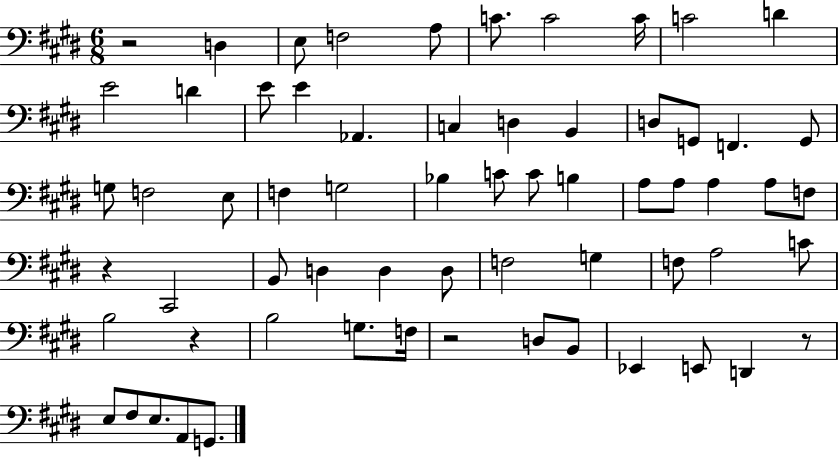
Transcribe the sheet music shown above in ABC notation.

X:1
T:
M:6/8
L:1/8
K:E clef=bass
z4 =D,2 | E, =F,4 A, | =C3/2 =C4 =C/2 | =C4 =D2 |
E4 =D2 | E E2 _A,,3 | =C,2 =D,2 B,,2 | =D, =G,, =F,,3 =G,, |
=G, =F,4 E, | =F,2 =G,4 | _B,2 =C =C =B,2 | A, A, A,2 A, =F, |
z2 C,,4 | B,, =D,2 =D,2 =D, | =F,4 =G,2 | =F, A,4 =C |
B,4 z2 | B,4 =G,3/2 =F,/2 | z4 =D, B,, | _E,,2 =E,, =D,,2 z |
E, F, E,3/2 A,, =G,,3/2 |]